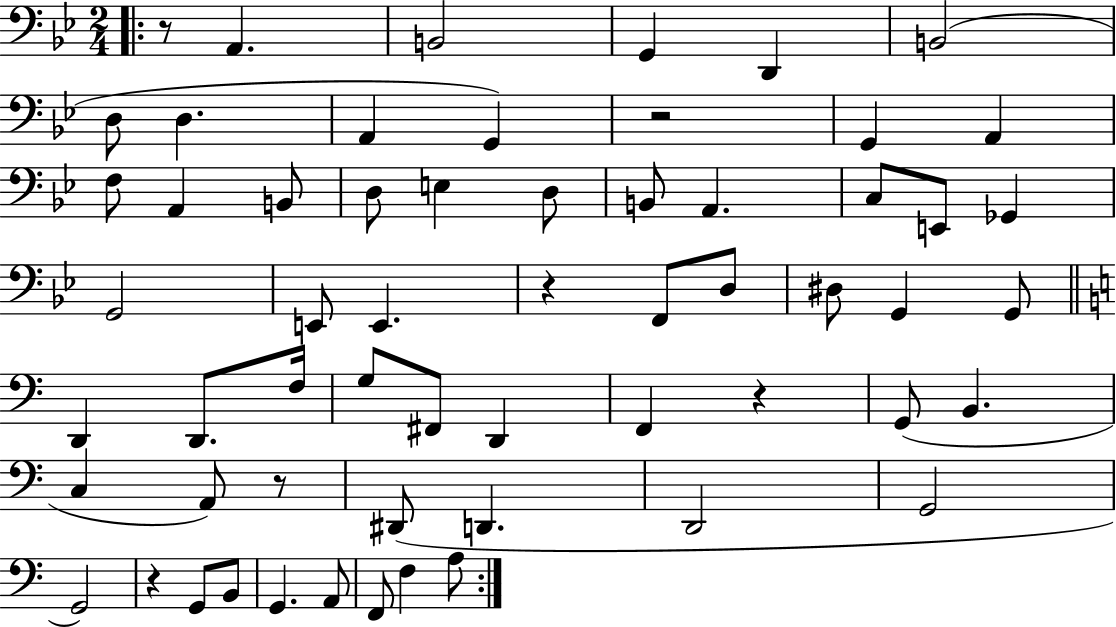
R/e A2/q. B2/h G2/q D2/q B2/h D3/e D3/q. A2/q G2/q R/h G2/q A2/q F3/e A2/q B2/e D3/e E3/q D3/e B2/e A2/q. C3/e E2/e Gb2/q G2/h E2/e E2/q. R/q F2/e D3/e D#3/e G2/q G2/e D2/q D2/e. F3/s G3/e F#2/e D2/q F2/q R/q G2/e B2/q. C3/q A2/e R/e D#2/e D2/q. D2/h G2/h G2/h R/q G2/e B2/e G2/q. A2/e F2/e F3/q A3/e